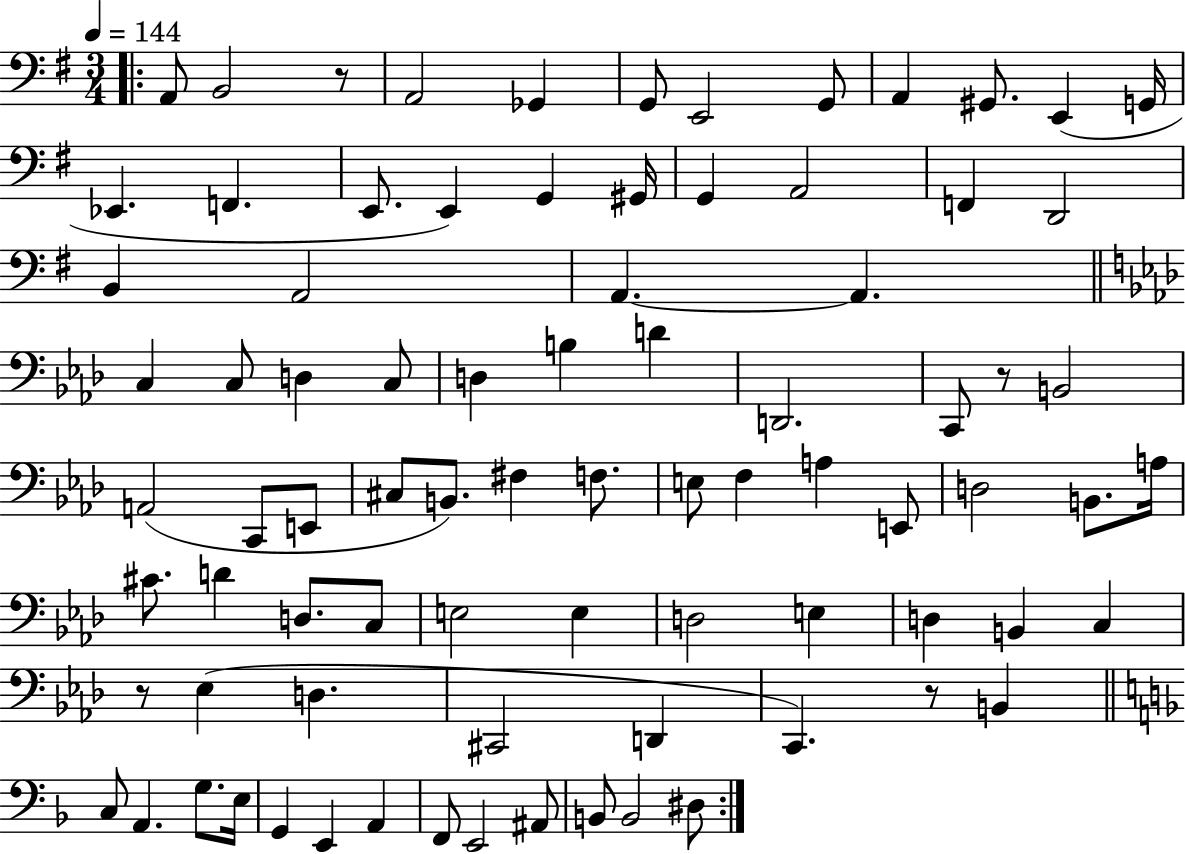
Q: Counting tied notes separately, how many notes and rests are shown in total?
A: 83